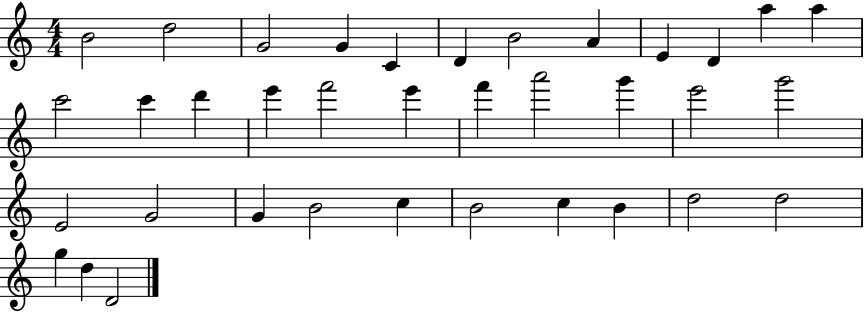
X:1
T:
M:4/4
L:1/8
K:C
B4 d4 | G4 G2 C2 | D2 B4 A2 | E2 D2 a2 a2 |
c'4 c'2 d'2 | e'2 f'4 e'2 | f'2 a'4 g'2 | e'4 g'4 |
E4 G4 | G2 B4 c2 | B4 c2 B2 | d4 d4 |
g2 d2 D4 |]